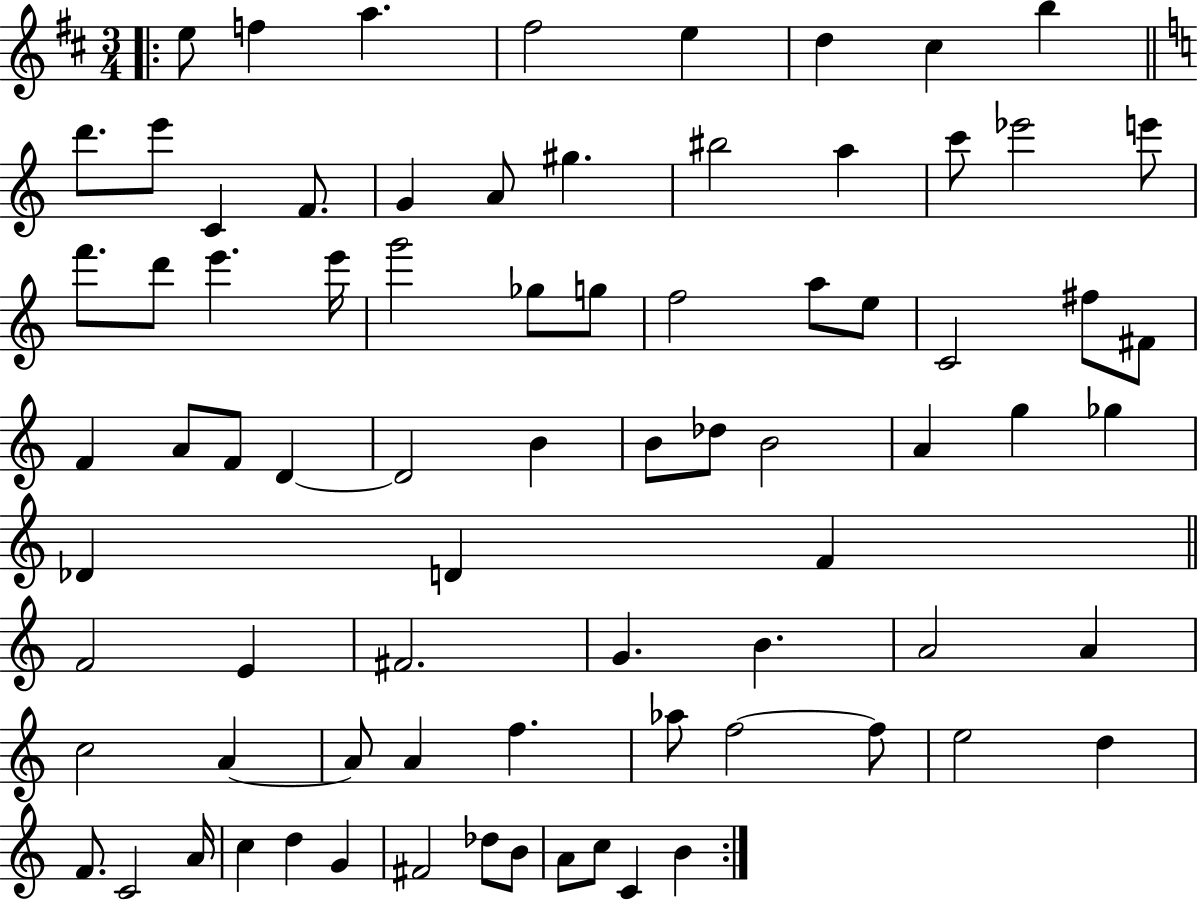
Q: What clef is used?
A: treble